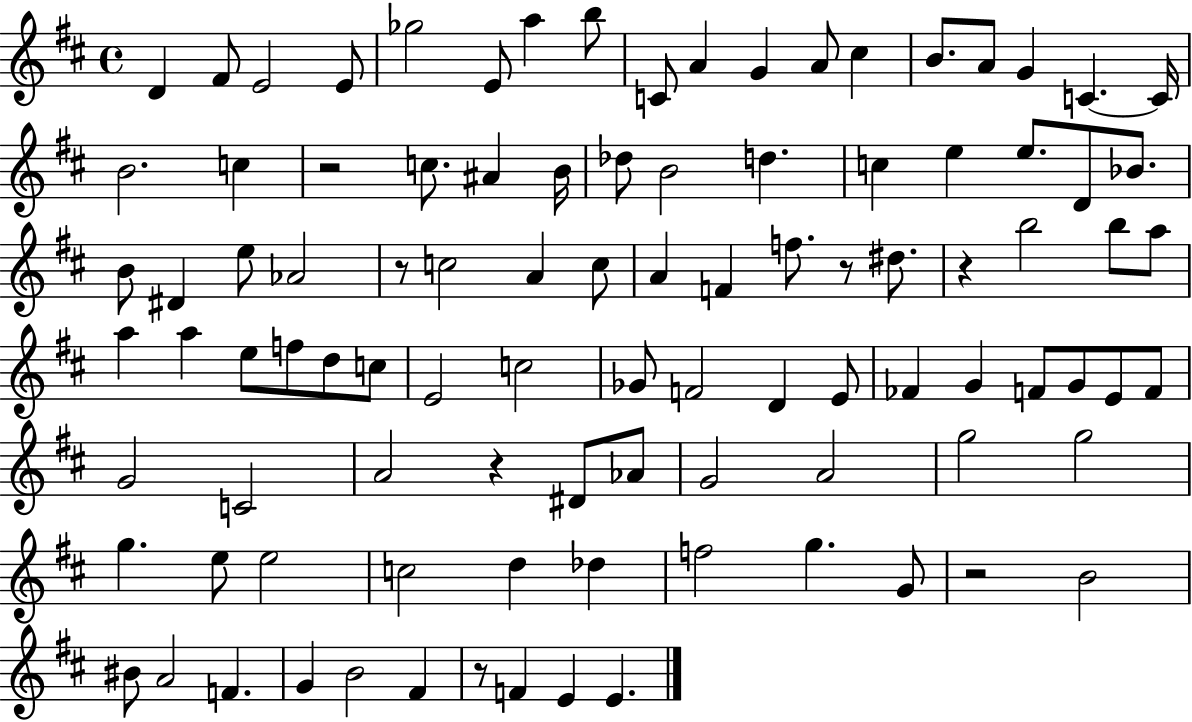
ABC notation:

X:1
T:
M:C
L:1/8
K:D
D2 F E4 E | _g4 E a2 b | =C A2 G2 A ^c2 | B3/2 A G2 =C3- =C/2 |
B6 =c2 | z4 =c3/2 ^A2 B/2 | _d B4 =d3 | =c2 e2 e3/2 D _B3/2 |
B ^D2 e _A4 | z =c4 A2 =c | A2 =F2 =f3/2 z ^d3/2 | z2 b4 b a |
a2 a2 e =f d =c | E4 =c4 | _G =F4 D2 E | _F2 G2 =F G E =F |
G4 =C4 | A4 z2 ^D _A | G4 A4 | g4 g4 |
g3 e e4 | =c4 d2 _d2 | =f4 g3 G | z4 B4 |
^B A4 =F3 | G2 B4 F2 | z =F2 E2 E3 |]